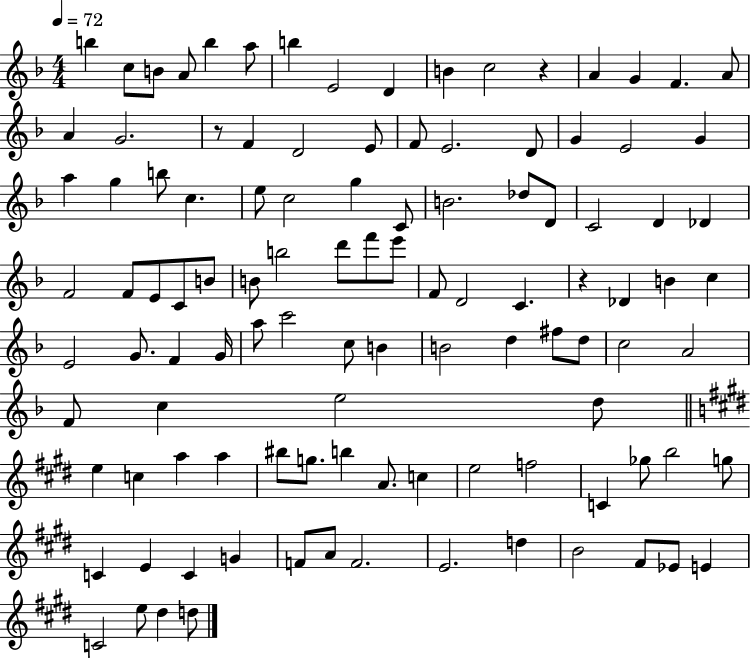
X:1
T:
M:4/4
L:1/8
Q:1/4=72
K:F
=b2 c =B A =b2 a | =b2 E4 D2 | =B2 c4 z2 | A2 G2 F3 A |
A2 G6 | z F2 D4 E | F E6 D | G2 E4 G2 |
a2 g2 =b c3 | e c4 g2 C | =B6 _d =D | C4 D2 _D2 |
F4 F E C =B | =B =b4 d' f' e' | F D4 C3 | z2 _D2 =B2 c2 |
E4 G3/2 F2 G/2 | a c'4 c =B2 | =B4 d2 ^f d | c4 A4 |
F c2 e4 d ||
K:E
e2 =c2 a2 a2 | ^b =g3/2 =b2 A3/2 =c2 | e4 =f4 | =C2 _g b4 =g |
=C2 E2 =C2 =G2 | =F A =F6 | E6 =d2 | B4 F _E =E2 |
=C4 e d2 =d |]